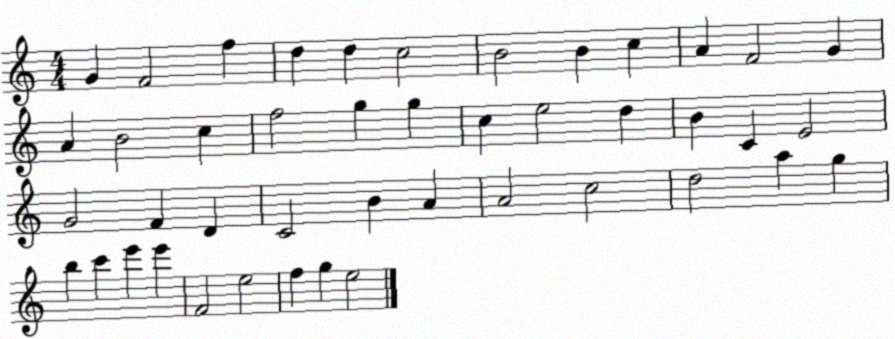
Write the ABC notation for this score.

X:1
T:
M:4/4
L:1/8
K:C
G2 F4 f2 | d2 d2 c4 | B4 B2 c2 | A2 F4 G2 |
A2 B4 c2 | f4 g2 g2 | c2 e4 d2 | B2 C2 E4 |
G4 F2 D2 | C4 B2 A2 | A4 c4 | d4 a2 g2 |
b2 c'2 e'2 e'2 | F4 e4 | f2 g2 e4 |]